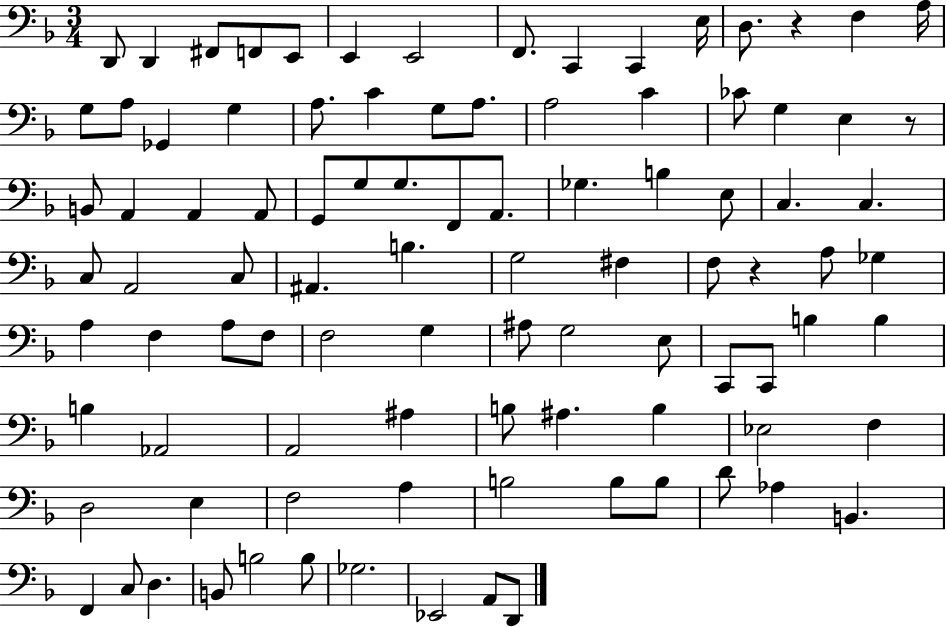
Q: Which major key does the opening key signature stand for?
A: F major